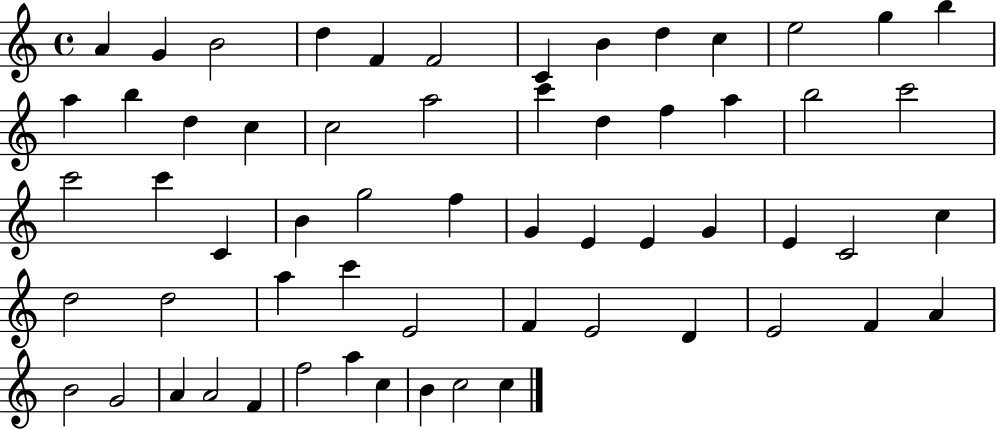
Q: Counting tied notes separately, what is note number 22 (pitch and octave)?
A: F5